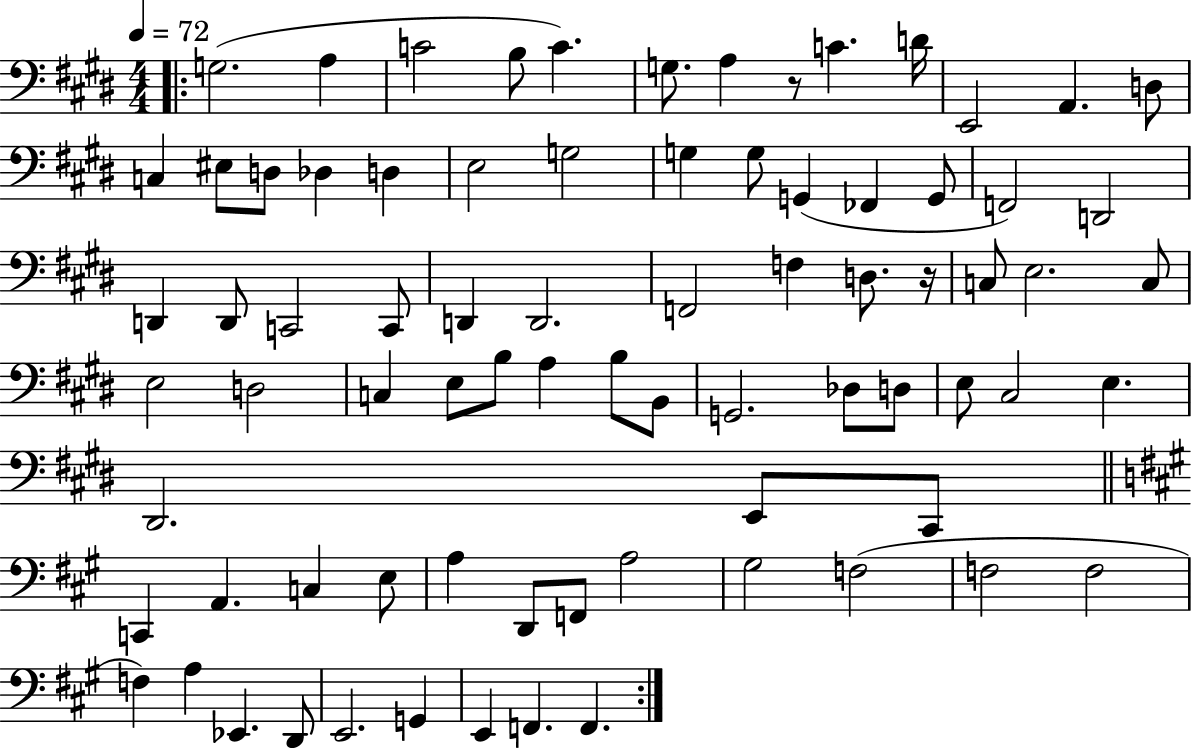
G3/h. A3/q C4/h B3/e C4/q. G3/e. A3/q R/e C4/q. D4/s E2/h A2/q. D3/e C3/q E#3/e D3/e Db3/q D3/q E3/h G3/h G3/q G3/e G2/q Fb2/q G2/e F2/h D2/h D2/q D2/e C2/h C2/e D2/q D2/h. F2/h F3/q D3/e. R/s C3/e E3/h. C3/e E3/h D3/h C3/q E3/e B3/e A3/q B3/e B2/e G2/h. Db3/e D3/e E3/e C#3/h E3/q. D#2/h. E2/e C#2/e C2/q A2/q. C3/q E3/e A3/q D2/e F2/e A3/h G#3/h F3/h F3/h F3/h F3/q A3/q Eb2/q. D2/e E2/h. G2/q E2/q F2/q. F2/q.